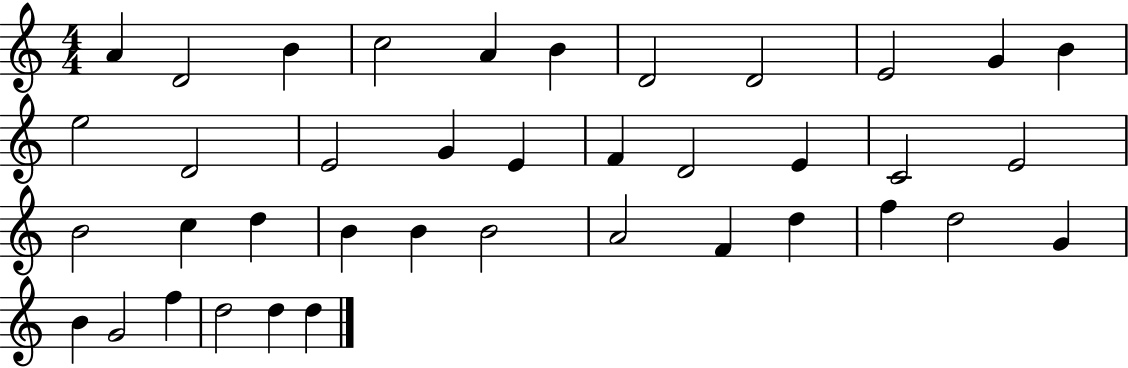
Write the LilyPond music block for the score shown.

{
  \clef treble
  \numericTimeSignature
  \time 4/4
  \key c \major
  a'4 d'2 b'4 | c''2 a'4 b'4 | d'2 d'2 | e'2 g'4 b'4 | \break e''2 d'2 | e'2 g'4 e'4 | f'4 d'2 e'4 | c'2 e'2 | \break b'2 c''4 d''4 | b'4 b'4 b'2 | a'2 f'4 d''4 | f''4 d''2 g'4 | \break b'4 g'2 f''4 | d''2 d''4 d''4 | \bar "|."
}